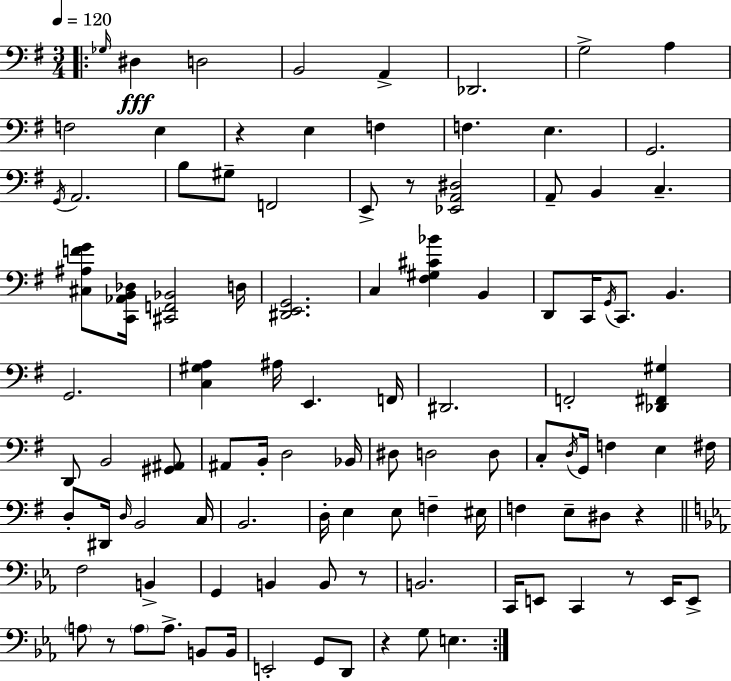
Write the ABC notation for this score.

X:1
T:
M:3/4
L:1/8
Q:1/4=120
K:G clef=bass
|: {_G,/2} !fff!^D,2 =D,4 | B,,4 !accent!A,,2 | _D,,6 | !accent!G,4 A,2 |
=F,4 E,2 | z2 E,2 =F,2 | =F,3 E,3 | G,,6 |
{/G,,/2} A,,6 | B, !tenuto!^G, =F,,4 | !accent!E,, z [_E,,A,,^D,]4 | !tenuto!A,, B,,2 !tenuto!C,3 |
[^C,^A,=FG] [=C,,_A,,B,,_D,]/2 [^C,,=F,,_B,,]4 =D,/2 | [^D,,E,,G,,]6 | C,2 [F,^G,^C_B]2 =B,,2 | D,, C,,/2 {/G,,/2} C,,3/2 B,,3 |
G,,6 | [C,^G,A,]2 ^A,/2 E,,3 =F,,/2 | ^D,,6 | .=F,,4 [_D,,^F,,^G,]2 |
D,, B,,4 [^G,,^A,,] | ^A,, .B,,/2 D,4 _B,,/2 | ^D, =D,4 =D, | .C, {/D,/2} G,,/2 =F,2 E,2 ^F,/2 |
.D, ^D,,/2 {=D,/2} B,,4 C,/2 | B,,6 | .D,/2 E,2 E, !tenuto!=F,2 ^E,/2 | =F,2 !tenuto!E, ^D, z2 ||
K:Cm clef=bass
F,4 !accent!=B,,2 | G,,2 =B,,2 =B,, z | =B,,6 | C,,/2 =E,, C,,2 z =E,,/2 !accent!=E,, |
=A, z =A, !accent!=A,3/2 =B,, =B,,/2 | .=E,,4 G,, D,, | z2 G, =E,3 :|